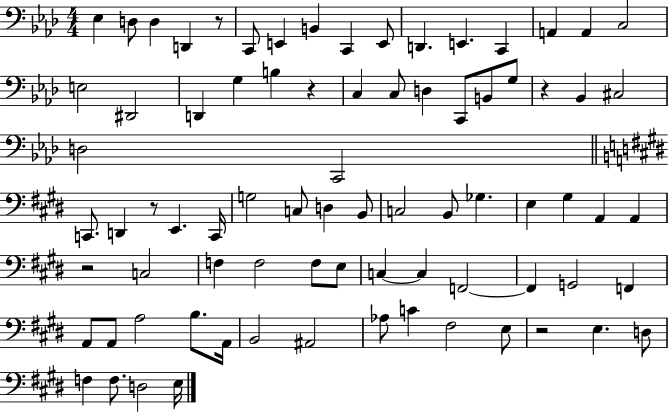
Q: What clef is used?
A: bass